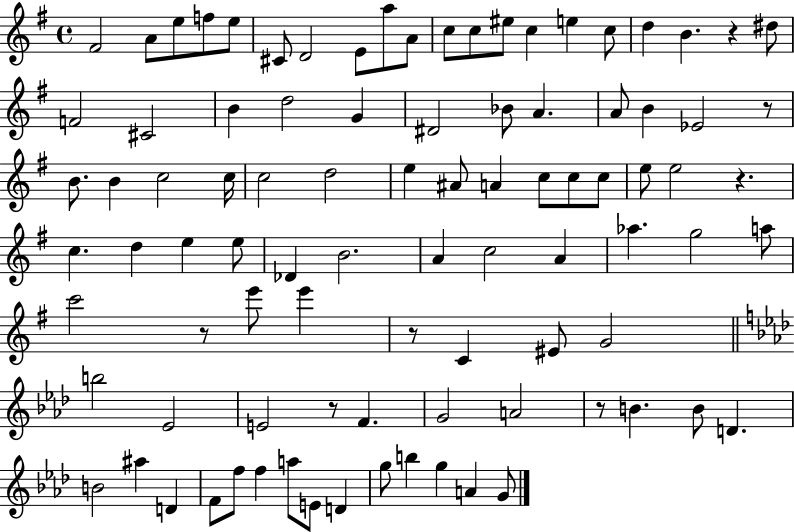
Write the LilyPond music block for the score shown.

{
  \clef treble
  \time 4/4
  \defaultTimeSignature
  \key g \major
  fis'2 a'8 e''8 f''8 e''8 | cis'8 d'2 e'8 a''8 a'8 | c''8 c''8 eis''8 c''4 e''4 c''8 | d''4 b'4. r4 dis''8 | \break f'2 cis'2 | b'4 d''2 g'4 | dis'2 bes'8 a'4. | a'8 b'4 ees'2 r8 | \break b'8. b'4 c''2 c''16 | c''2 d''2 | e''4 ais'8 a'4 c''8 c''8 c''8 | e''8 e''2 r4. | \break c''4. d''4 e''4 e''8 | des'4 b'2. | a'4 c''2 a'4 | aes''4. g''2 a''8 | \break c'''2 r8 e'''8 e'''4 | r8 c'4 eis'8 g'2 | \bar "||" \break \key aes \major b''2 ees'2 | e'2 r8 f'4. | g'2 a'2 | r8 b'4. b'8 d'4. | \break b'2 ais''4 d'4 | f'8 f''8 f''4 a''8 e'8 d'4 | g''8 b''4 g''4 a'4 g'8 | \bar "|."
}